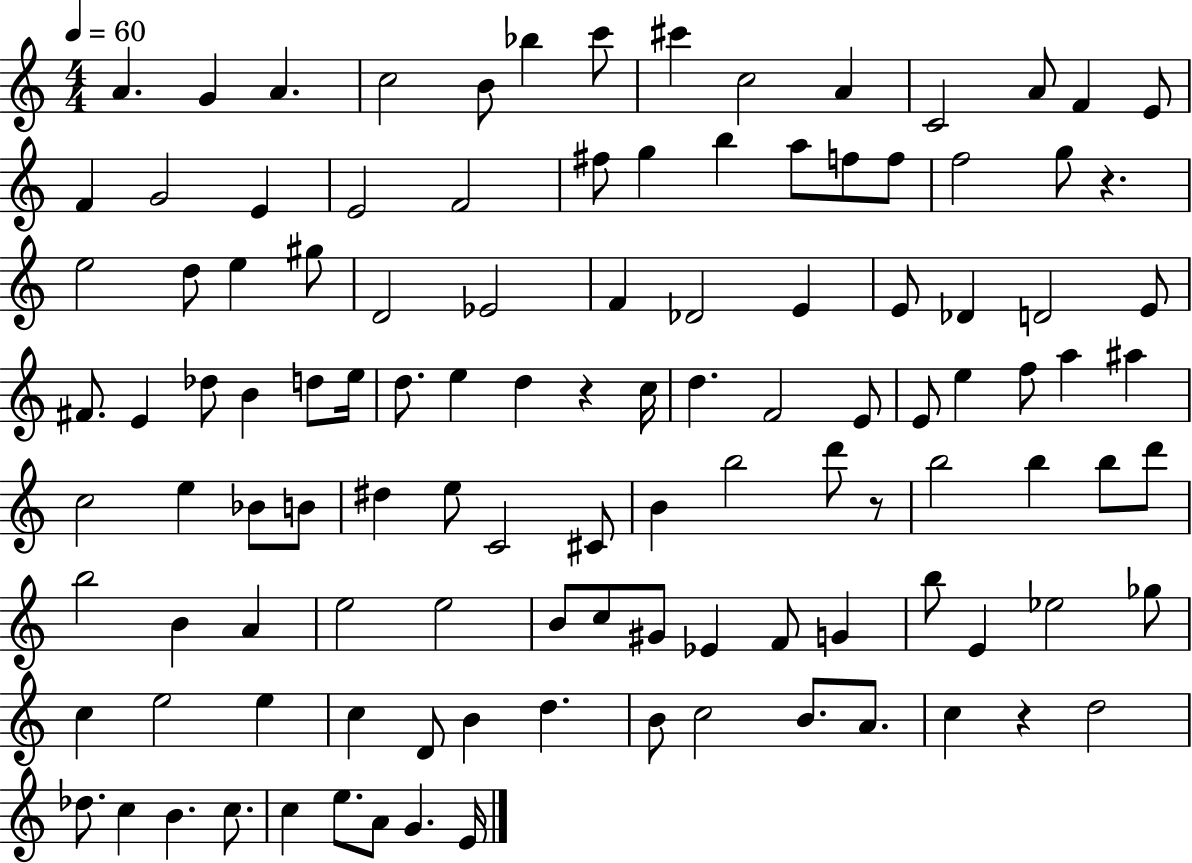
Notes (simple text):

A4/q. G4/q A4/q. C5/h B4/e Bb5/q C6/e C#6/q C5/h A4/q C4/h A4/e F4/q E4/e F4/q G4/h E4/q E4/h F4/h F#5/e G5/q B5/q A5/e F5/e F5/e F5/h G5/e R/q. E5/h D5/e E5/q G#5/e D4/h Eb4/h F4/q Db4/h E4/q E4/e Db4/q D4/h E4/e F#4/e. E4/q Db5/e B4/q D5/e E5/s D5/e. E5/q D5/q R/q C5/s D5/q. F4/h E4/e E4/e E5/q F5/e A5/q A#5/q C5/h E5/q Bb4/e B4/e D#5/q E5/e C4/h C#4/e B4/q B5/h D6/e R/e B5/h B5/q B5/e D6/e B5/h B4/q A4/q E5/h E5/h B4/e C5/e G#4/e Eb4/q F4/e G4/q B5/e E4/q Eb5/h Gb5/e C5/q E5/h E5/q C5/q D4/e B4/q D5/q. B4/e C5/h B4/e. A4/e. C5/q R/q D5/h Db5/e. C5/q B4/q. C5/e. C5/q E5/e. A4/e G4/q. E4/s